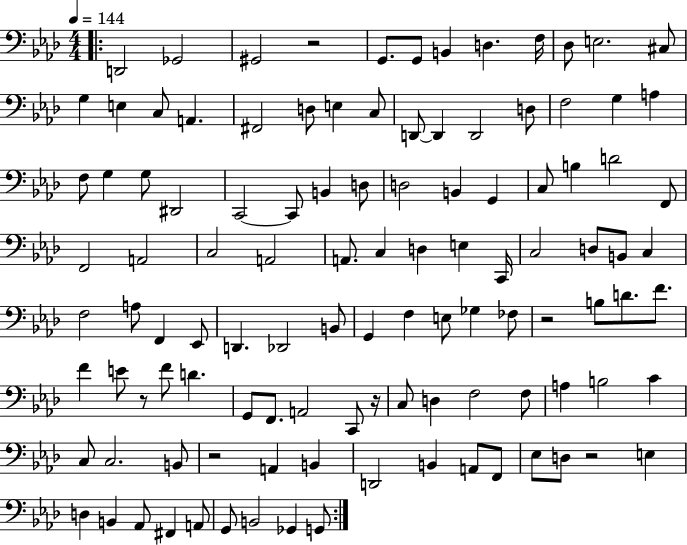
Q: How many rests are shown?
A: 6